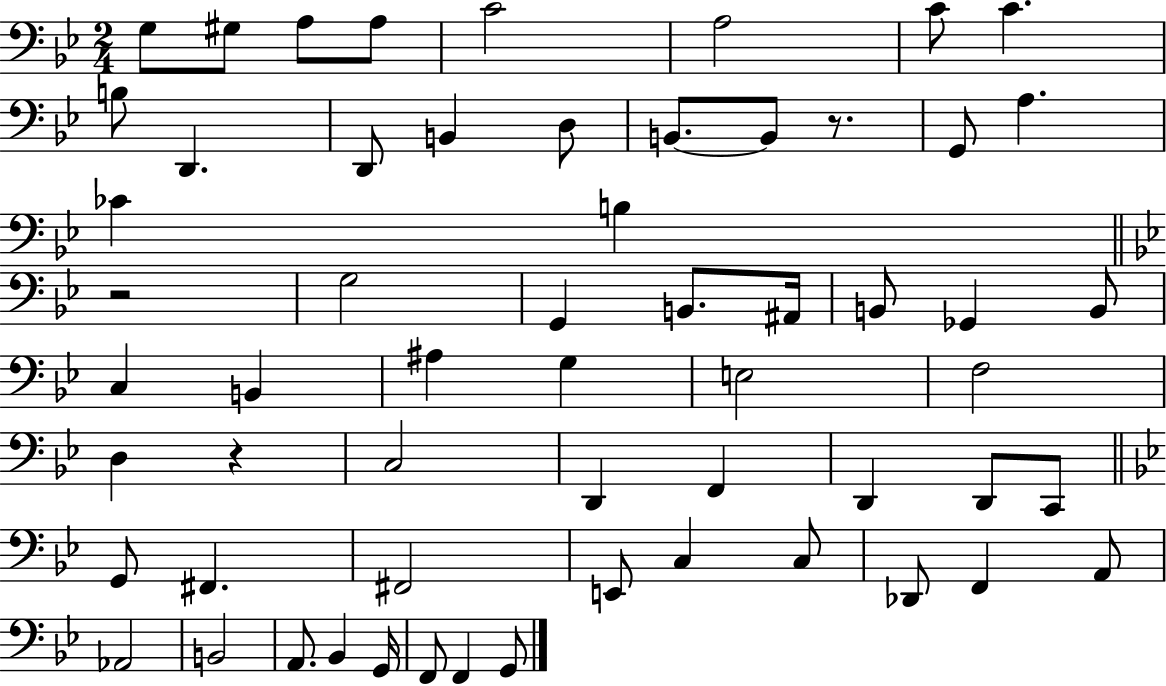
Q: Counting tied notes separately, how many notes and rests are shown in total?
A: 59